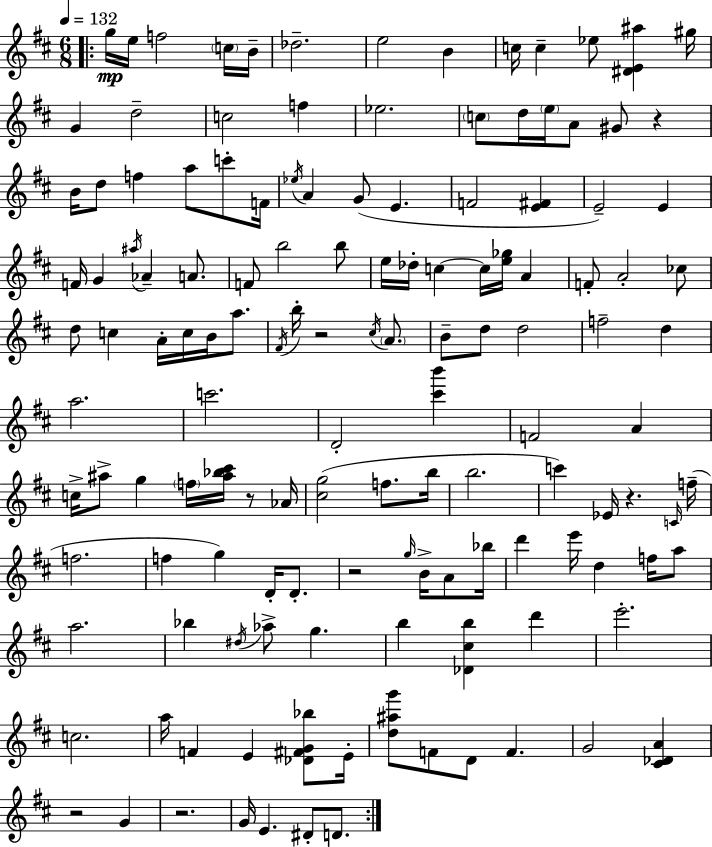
{
  \clef treble
  \numericTimeSignature
  \time 6/8
  \key d \major
  \tempo 4 = 132
  \repeat volta 2 { \bar ".|:" g''16\mp e''16 f''2 \parenthesize c''16 b'16-- | des''2.-- | e''2 b'4 | c''16 c''4-- ees''8 <dis' e' ais''>4 gis''16 | \break g'4 d''2-- | c''2 f''4 | ees''2. | \parenthesize c''8 d''16 \parenthesize e''16 a'8 gis'8 r4 | \break b'16 d''8 f''4 a''8 c'''8-. f'16 | \acciaccatura { ees''16 } a'4 g'8( e'4. | f'2 <e' fis'>4 | e'2--) e'4 | \break f'16 g'4 \acciaccatura { ais''16 } aes'4-- a'8. | f'8 b''2 b''8 | e''16 des''16-. c''4~ c''16 <e'' ges''>16 a'4 | f'8-. a'2-. ces''8 | \break d''8 c''4 a'16-. c''16 b'16 a''8. | \acciaccatura { fis'16 } b''16-. r2 \acciaccatura { cis''16 } \parenthesize a'8. | b'8-- d''8 d''2 | f''2-- d''4 | \break a''2. | c'''2. | d'2-. <cis''' b'''>4 | f'2 a'4 | \break c''16-> ais''8-> g''4 \parenthesize f''16 <ais'' bes'' cis'''>16 r8 aes'16 | <cis'' g''>2( f''8. b''16 | b''2. | c'''4) ees'16 r4. \grace { c'16 } f''16--( | \break f''2. | f''4 g''4) d'16-. d'8.-. | r2 \grace { g''16 } b'16-> a'8 bes''16 | d'''4 e'''16 d''4 f''16 a''8 | \break a''2. | bes''4 \acciaccatura { dis''16 } aes''8-> g''4. | b''4 <des' cis'' b''>4 d'''4 | e'''2.-. | \break c''2. | a''16 f'4 e'4 <des' fis' g' bes''>8 e'16-. | <d'' ais'' g'''>8 f'8 d'8 f'4. | g'2 <cis' des' a'>4 | \break r2 g'4 | r2. | g'16 e'4. dis'8-. d'8. | }
}